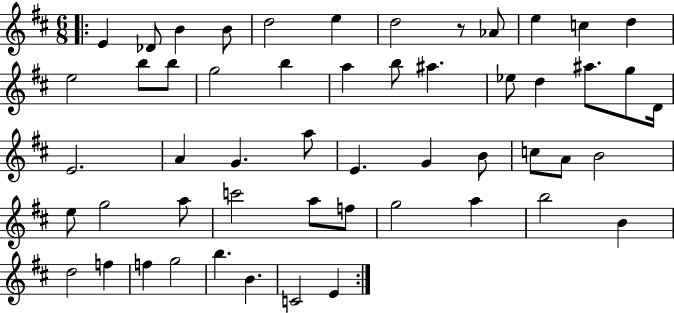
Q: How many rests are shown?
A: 1